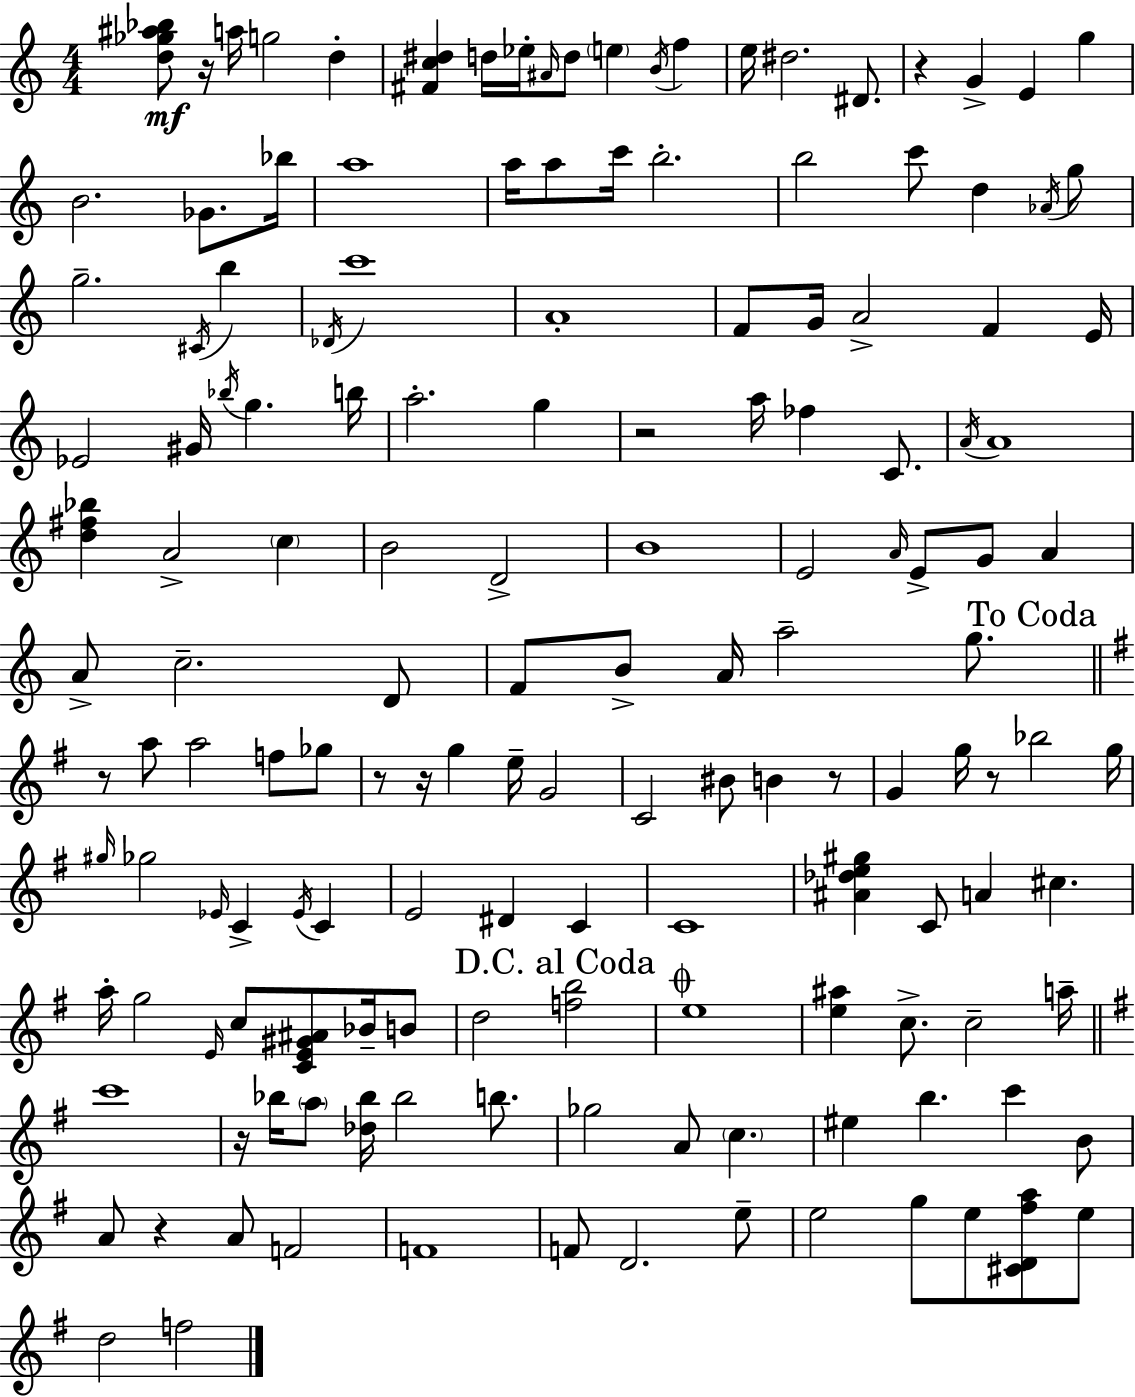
[D5,Gb5,A#5,Bb5]/e R/s A5/s G5/h D5/q [F#4,C5,D#5]/q D5/s Eb5/s {A#4/s} D5/e E5/q {B4/s} F5/q E5/s D#5/h. D#4/e. R/q G4/q E4/q G5/q B4/h. Gb4/e. Bb5/s A5/w A5/s A5/e C6/s B5/h. B5/h C6/e D5/q {Ab4/s} G5/e G5/h. {C#4/s} B5/q {Db4/s} C6/w A4/w F4/e G4/s A4/h F4/q E4/s Eb4/h G#4/s {Bb5/s} G5/q. B5/s A5/h. G5/q R/h A5/s Fb5/q C4/e. {A4/s} A4/w [D5,F#5,Bb5]/q A4/h C5/q B4/h D4/h B4/w E4/h {A4/s} E4/e G4/e A4/q A4/e C5/h. D4/e F4/e B4/e A4/s A5/h G5/e. R/e A5/e A5/h F5/e Gb5/e R/e R/s G5/q E5/s G4/h C4/h B#4/e B4/q R/e G4/q G5/s R/e Bb5/h G5/s {G#5/s} Gb5/h {Eb4/s} C4/q {Eb4/s} C4/q E4/h D#4/q C4/q C4/w [A#4,Db5,E5,G#5]/q C4/e A4/q C#5/q. A5/s G5/h {E4/s} C5/e [C4,E4,G#4,A#4]/e Bb4/s B4/e D5/h [F5,B5]/h E5/w [E5,A#5]/q C5/e. C5/h A5/s C6/w R/s Bb5/s A5/e [Db5,Bb5]/s Bb5/h B5/e. Gb5/h A4/e C5/q. E#5/q B5/q. C6/q B4/e A4/e R/q A4/e F4/h F4/w F4/e D4/h. E5/e E5/h G5/e E5/e [C#4,D4,F#5,A5]/e E5/e D5/h F5/h